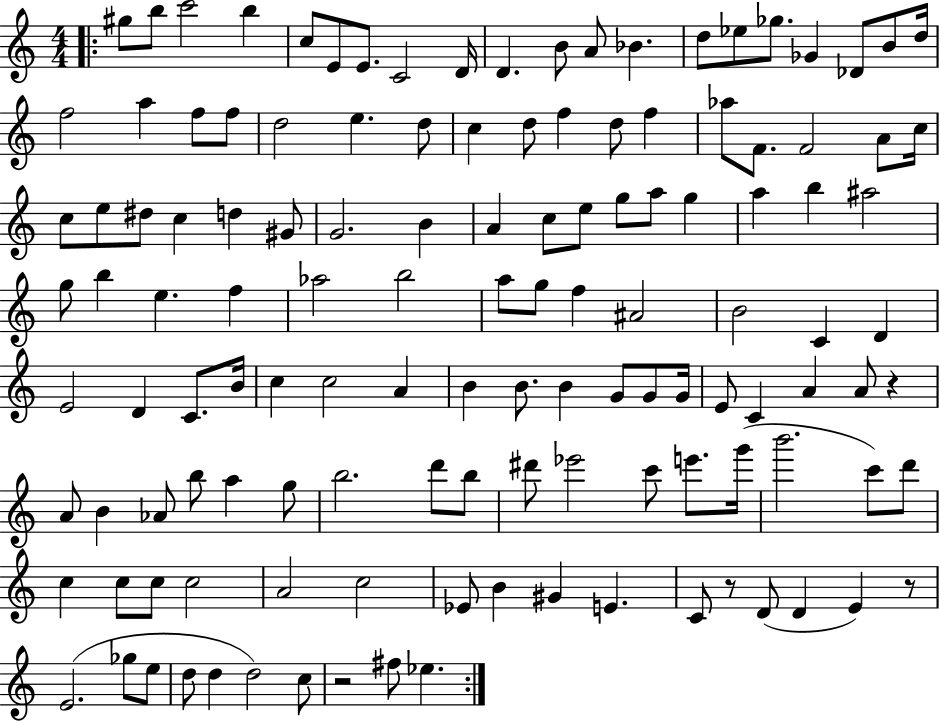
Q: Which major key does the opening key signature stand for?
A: C major